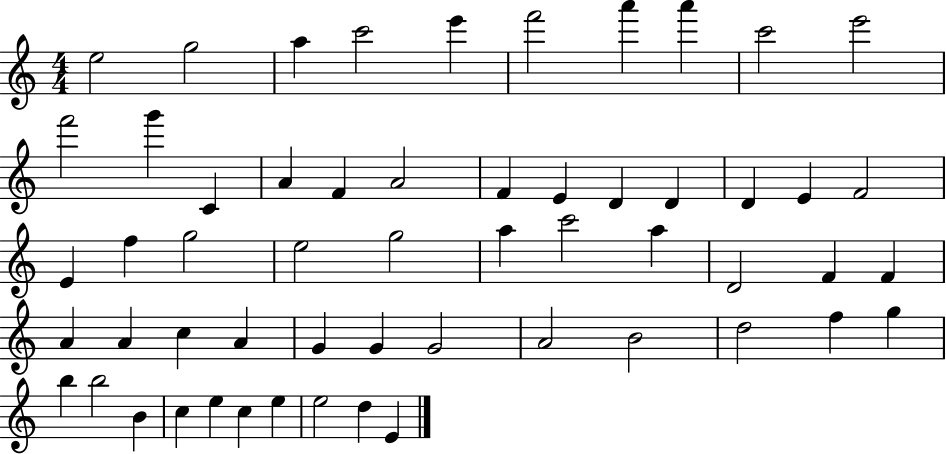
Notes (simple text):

E5/h G5/h A5/q C6/h E6/q F6/h A6/q A6/q C6/h E6/h F6/h G6/q C4/q A4/q F4/q A4/h F4/q E4/q D4/q D4/q D4/q E4/q F4/h E4/q F5/q G5/h E5/h G5/h A5/q C6/h A5/q D4/h F4/q F4/q A4/q A4/q C5/q A4/q G4/q G4/q G4/h A4/h B4/h D5/h F5/q G5/q B5/q B5/h B4/q C5/q E5/q C5/q E5/q E5/h D5/q E4/q